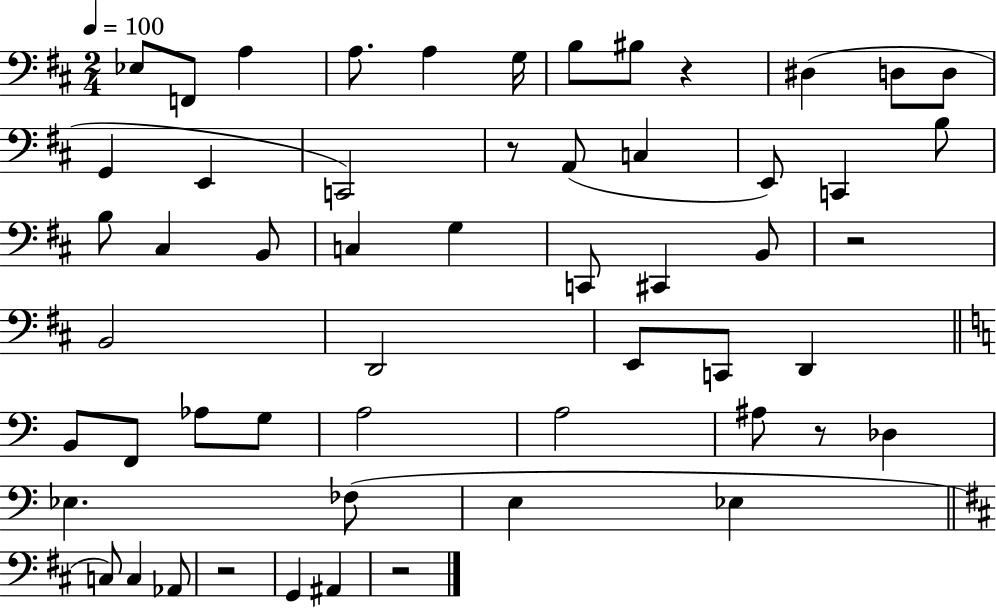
{
  \clef bass
  \numericTimeSignature
  \time 2/4
  \key d \major
  \tempo 4 = 100
  ees8 f,8 a4 | a8. a4 g16 | b8 bis8 r4 | dis4( d8 d8 | \break g,4 e,4 | c,2) | r8 a,8( c4 | e,8) c,4 b8 | \break b8 cis4 b,8 | c4 g4 | c,8 cis,4 b,8 | r2 | \break b,2 | d,2 | e,8 c,8 d,4 | \bar "||" \break \key a \minor b,8 f,8 aes8 g8 | a2 | a2 | ais8 r8 des4 | \break ees4. fes8( | e4 ees4 | \bar "||" \break \key b \minor c8) c4 aes,8 | r2 | g,4 ais,4 | r2 | \break \bar "|."
}